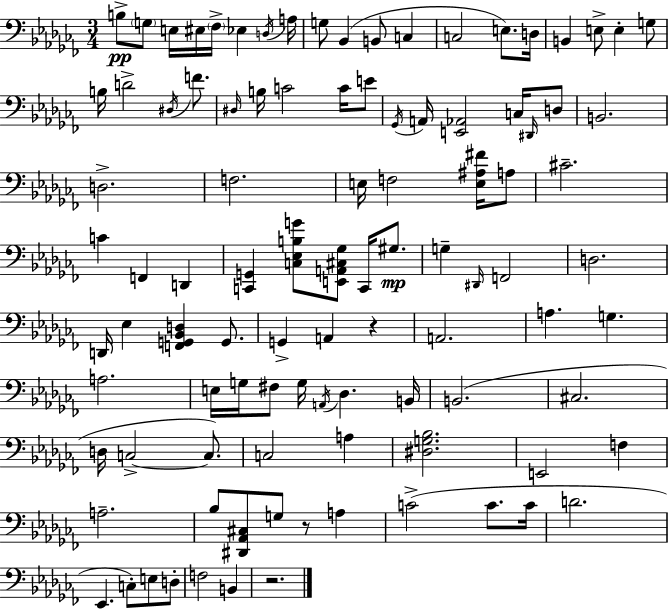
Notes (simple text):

B3/e G3/e E3/s E#3/s Fb3/s Eb3/q {D3/s} A3/s G3/e Bb2/q B2/e C3/q C3/h E3/e. D3/s B2/q E3/e E3/q G3/e B3/s D4/h {D#3/s} F4/e. {D#3/s} B3/s C4/h C4/s E4/e {Gb2/s} A2/s [E2,Ab2]/h C3/s {D#2/s} D3/e B2/h. D3/h. F3/h. E3/s F3/h [E3,A#3,F#4]/s A3/e C#4/h. C4/q F2/q D2/q [C2,G2]/q [C3,Eb3,B3,G4]/e [E2,A2,C#3,Gb3]/e C2/s G#3/e. G3/q {D#2/s} F2/h D3/h. D2/s Eb3/q [F2,G2,Bb2,D3]/q G2/e. G2/q A2/q R/q A2/h. A3/q. G3/q. A3/h. E3/s G3/s F#3/e G3/s {A2/s} Db3/q. B2/s B2/h. C#3/h. D3/s C3/h C3/e. C3/h A3/q [D#3,G3,Bb3]/h. E2/h F3/q A3/h. Bb3/e [D#2,Ab2,C#3]/e G3/e R/e A3/q C4/h C4/e. C4/s D4/h. Eb2/q. C3/e E3/e D3/e F3/h B2/q R/h.